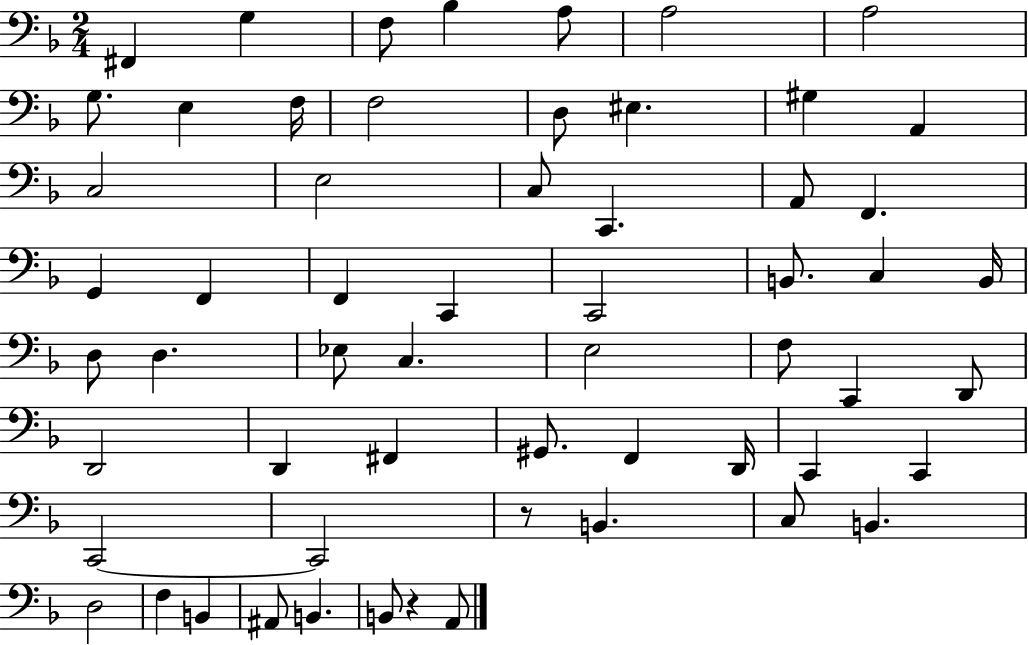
X:1
T:
M:2/4
L:1/8
K:F clef=bass
^F,,2 G,2 | F, B,2 A, | A,4 | A,4 |
G,3/2 E,2 F,/2 | F,4 | D, ^E,3 | ^G,2 A,,2 |
C,4 | E,4 | C, C,,3 | A,, F,,3 |
G,,2 F,,2 | F,,2 C,,2 | C,,4 | =B,,3/2 C,2 =B,,/2 |
D, D,3 | _E, C,3 | E,4 | F, C,,2 D,, |
D,,4 | D,,2 ^F,,2 | ^G,,3/2 F,,2 D,,/2 | C,,2 C,,2 |
C,,4- | C,,4 | z =B,,3 | C, =B,,3 |
D,4 | F,2 =B,,2 | ^A,, =B,,3 | =B,, z2 A,, |]